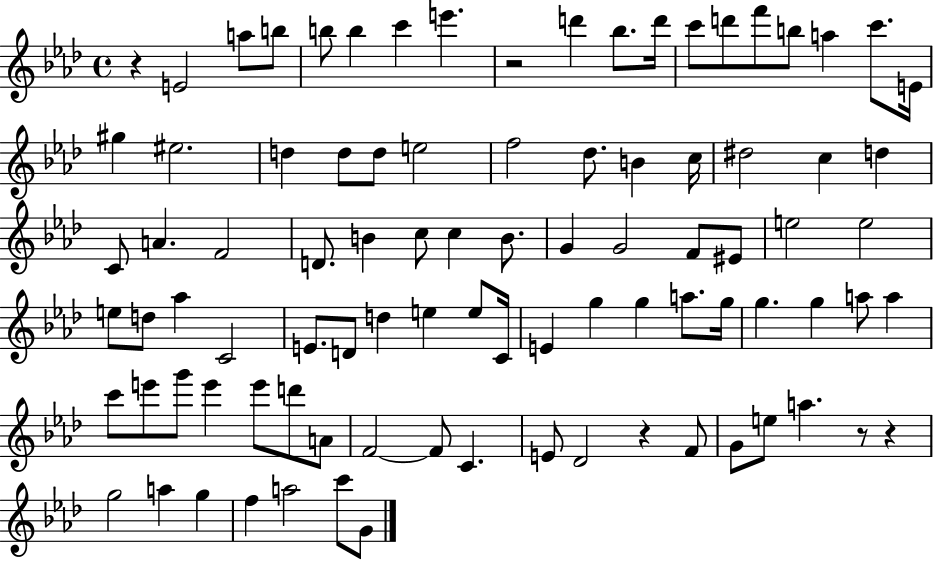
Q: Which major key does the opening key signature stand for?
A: Ab major